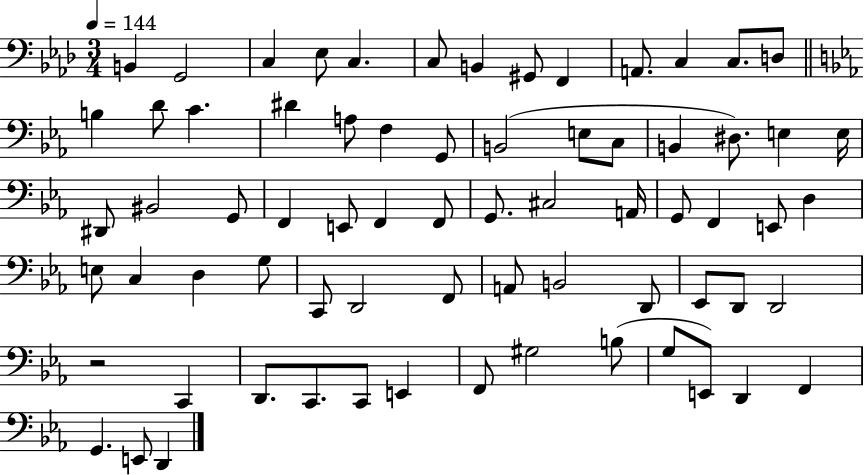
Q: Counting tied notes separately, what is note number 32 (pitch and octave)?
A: E2